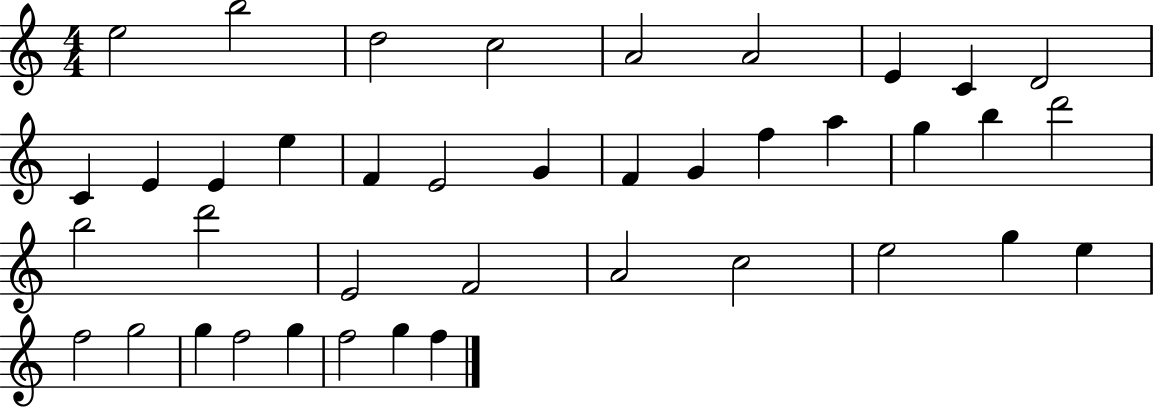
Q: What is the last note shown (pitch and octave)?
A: F5